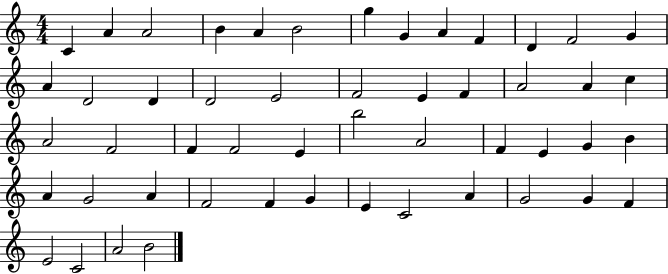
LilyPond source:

{
  \clef treble
  \numericTimeSignature
  \time 4/4
  \key c \major
  c'4 a'4 a'2 | b'4 a'4 b'2 | g''4 g'4 a'4 f'4 | d'4 f'2 g'4 | \break a'4 d'2 d'4 | d'2 e'2 | f'2 e'4 f'4 | a'2 a'4 c''4 | \break a'2 f'2 | f'4 f'2 e'4 | b''2 a'2 | f'4 e'4 g'4 b'4 | \break a'4 g'2 a'4 | f'2 f'4 g'4 | e'4 c'2 a'4 | g'2 g'4 f'4 | \break e'2 c'2 | a'2 b'2 | \bar "|."
}